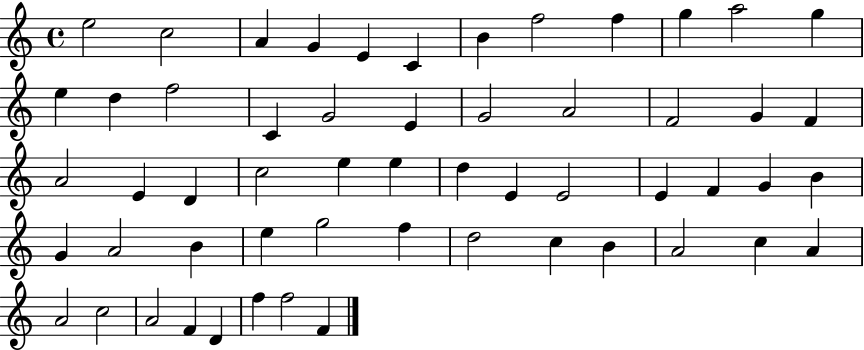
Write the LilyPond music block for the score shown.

{
  \clef treble
  \time 4/4
  \defaultTimeSignature
  \key c \major
  e''2 c''2 | a'4 g'4 e'4 c'4 | b'4 f''2 f''4 | g''4 a''2 g''4 | \break e''4 d''4 f''2 | c'4 g'2 e'4 | g'2 a'2 | f'2 g'4 f'4 | \break a'2 e'4 d'4 | c''2 e''4 e''4 | d''4 e'4 e'2 | e'4 f'4 g'4 b'4 | \break g'4 a'2 b'4 | e''4 g''2 f''4 | d''2 c''4 b'4 | a'2 c''4 a'4 | \break a'2 c''2 | a'2 f'4 d'4 | f''4 f''2 f'4 | \bar "|."
}